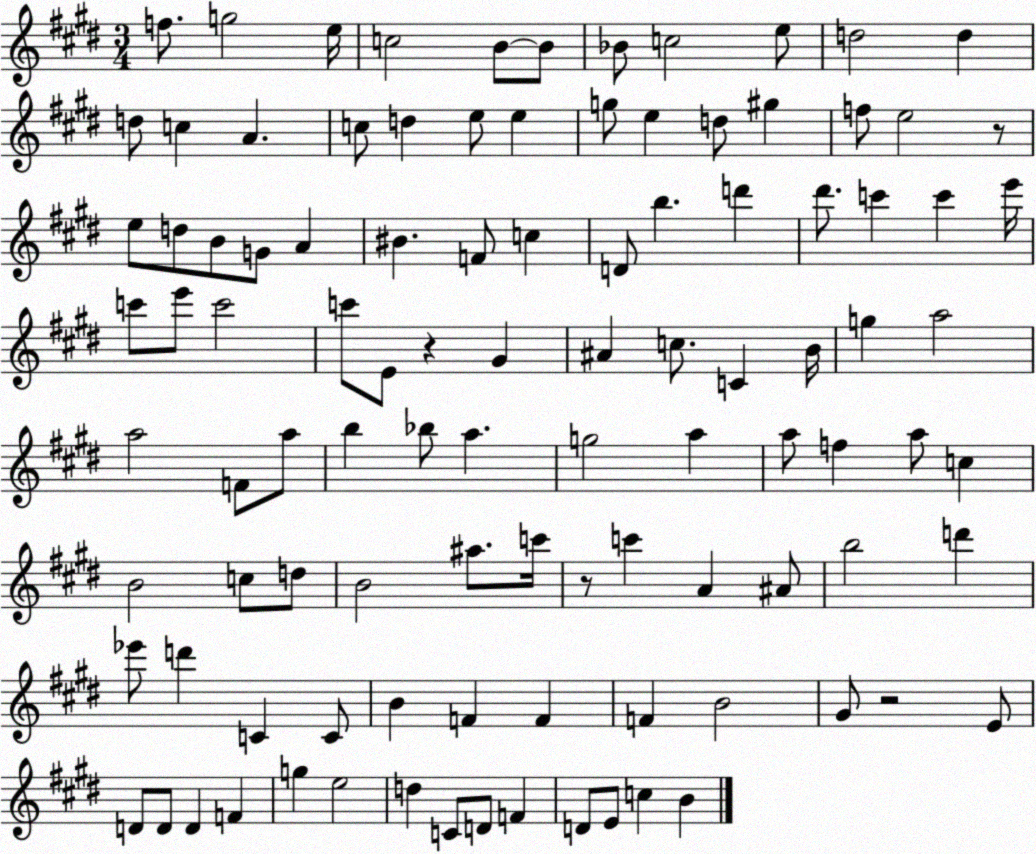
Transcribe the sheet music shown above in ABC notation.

X:1
T:
M:3/4
L:1/8
K:E
=f3/2 =g4 e/2 | =c4 B- B | _B =c4 e | =d4 =d2 |
=d =c2 A3 | =c =d2 e e2 | =g e2 =d ^g2 | =f e4 z |
e =d B =G A2 | ^B3 =F =c2 | =D b3 =d'2 | d'3/2 =c'2 =c'2 e'/2 |
=c' e' =c'4 | =c' E z2 G2 | ^A2 =c3/2 =C2 B/2 | =g2 a4 |
a4 =F a | b2 _b a3 | =g4 a2 | a =f2 a =c2 |
B4 =c =d | B4 ^a3/2 =c'/2 | z =c'2 A2 ^A | b4 =d'2 |
_e' =d'2 =C2 =C | B2 =F2 =F2 | =F2 B4 | G z4 E |
=D =D =D2 =F2 | =g2 e4 | =d2 =C =D =F2 | =D E =c2 B2 |]